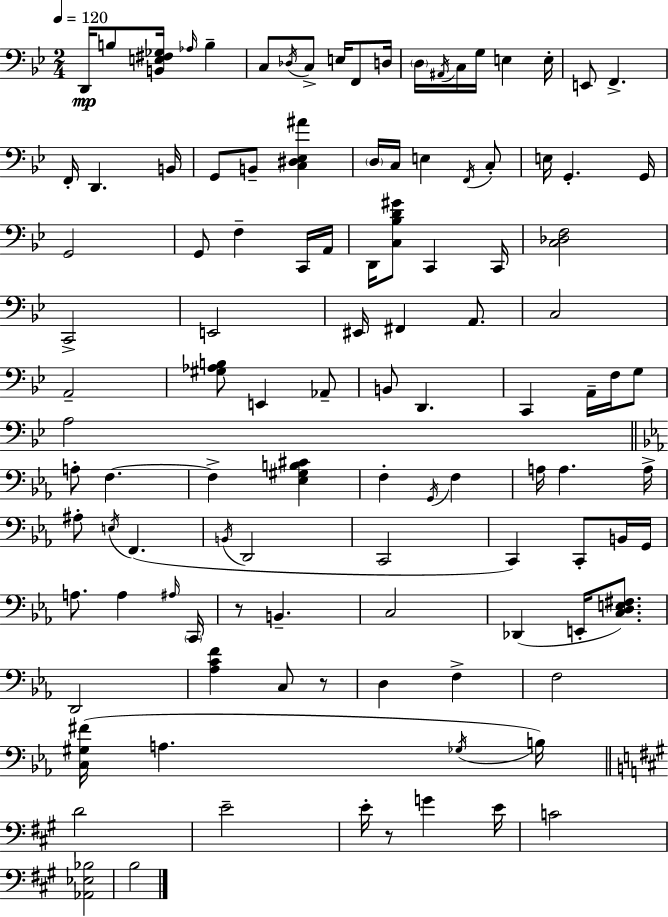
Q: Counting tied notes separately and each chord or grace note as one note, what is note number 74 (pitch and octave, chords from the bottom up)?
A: B2